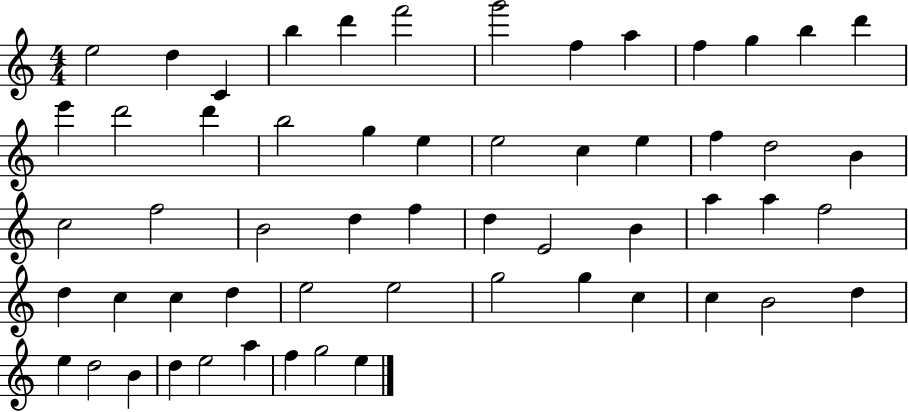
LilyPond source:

{
  \clef treble
  \numericTimeSignature
  \time 4/4
  \key c \major
  e''2 d''4 c'4 | b''4 d'''4 f'''2 | g'''2 f''4 a''4 | f''4 g''4 b''4 d'''4 | \break e'''4 d'''2 d'''4 | b''2 g''4 e''4 | e''2 c''4 e''4 | f''4 d''2 b'4 | \break c''2 f''2 | b'2 d''4 f''4 | d''4 e'2 b'4 | a''4 a''4 f''2 | \break d''4 c''4 c''4 d''4 | e''2 e''2 | g''2 g''4 c''4 | c''4 b'2 d''4 | \break e''4 d''2 b'4 | d''4 e''2 a''4 | f''4 g''2 e''4 | \bar "|."
}